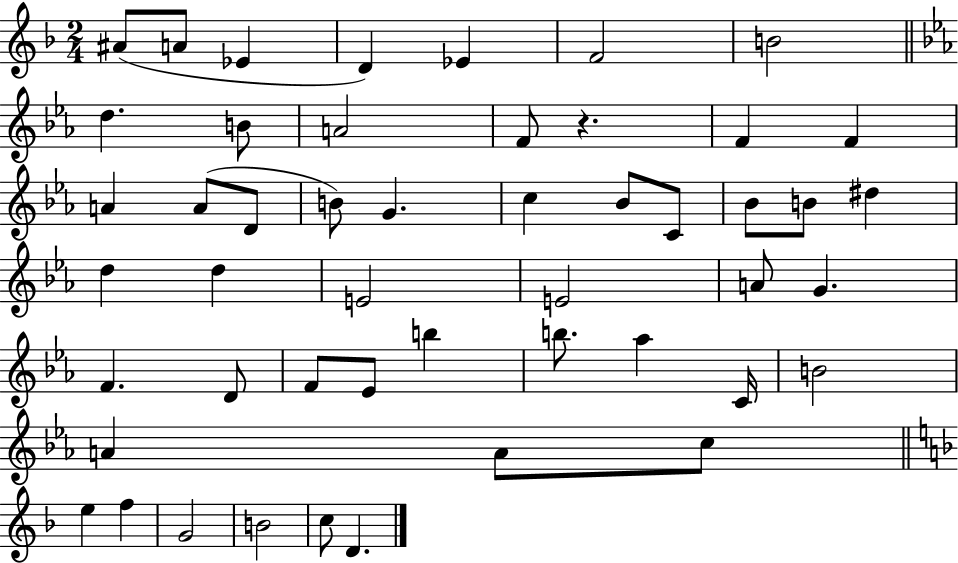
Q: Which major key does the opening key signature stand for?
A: F major